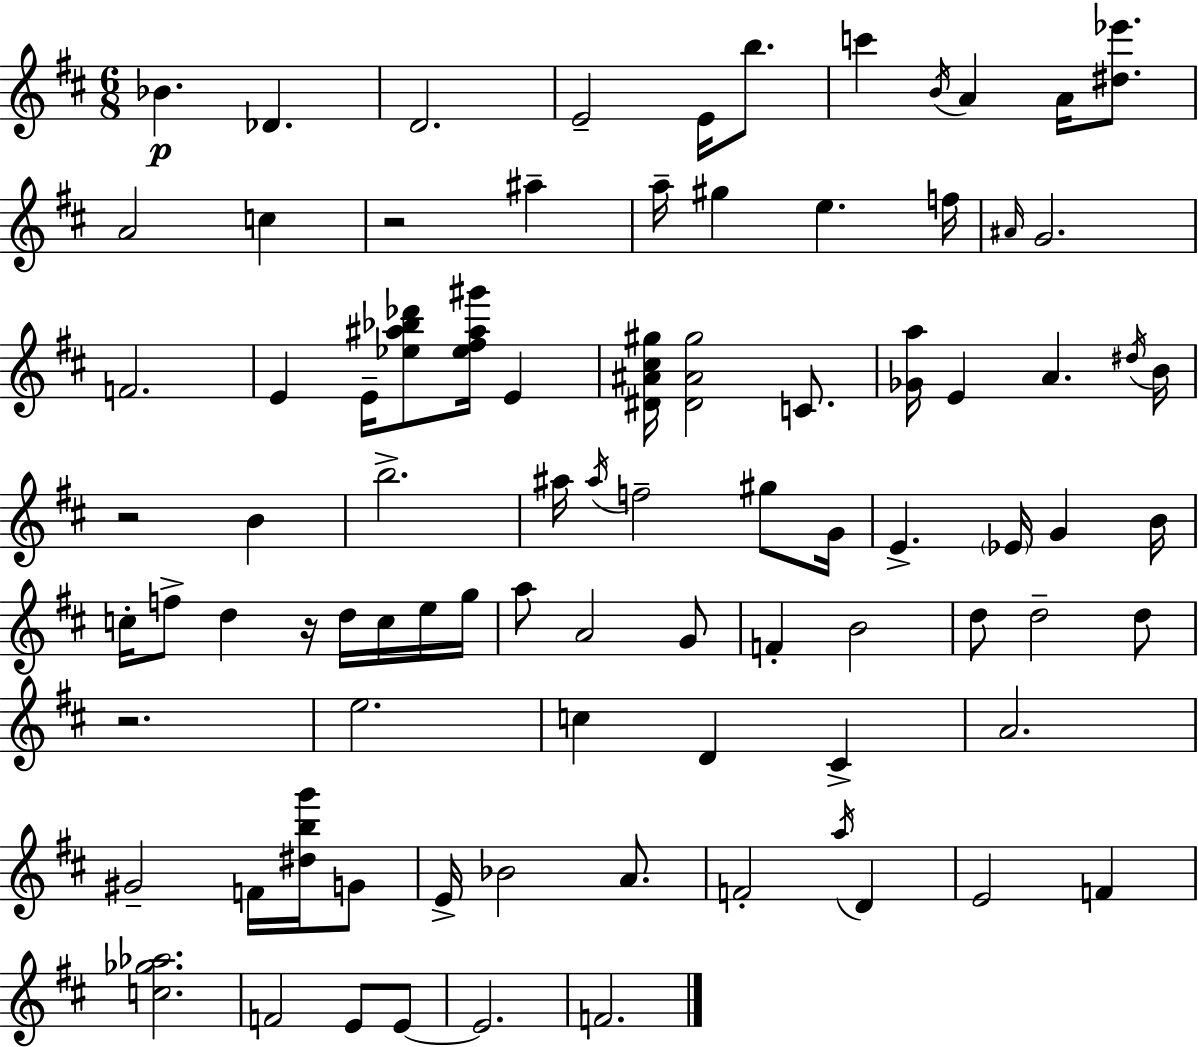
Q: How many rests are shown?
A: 4